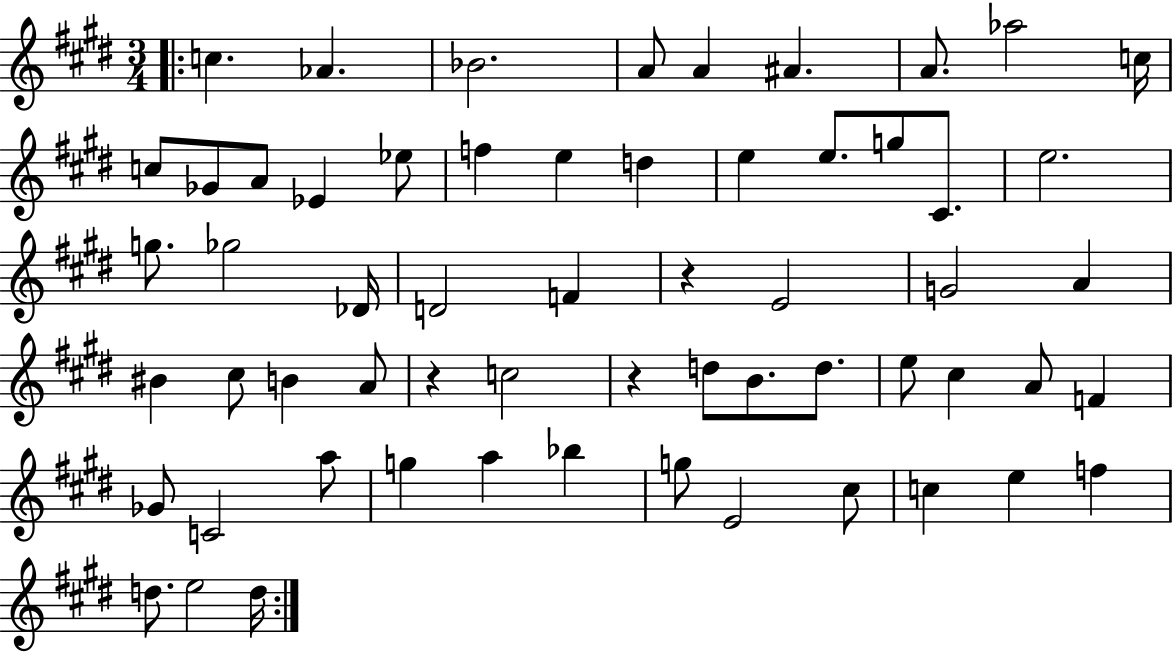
C5/q. Ab4/q. Bb4/h. A4/e A4/q A#4/q. A4/e. Ab5/h C5/s C5/e Gb4/e A4/e Eb4/q Eb5/e F5/q E5/q D5/q E5/q E5/e. G5/e C#4/e. E5/h. G5/e. Gb5/h Db4/s D4/h F4/q R/q E4/h G4/h A4/q B#4/q C#5/e B4/q A4/e R/q C5/h R/q D5/e B4/e. D5/e. E5/e C#5/q A4/e F4/q Gb4/e C4/h A5/e G5/q A5/q Bb5/q G5/e E4/h C#5/e C5/q E5/q F5/q D5/e. E5/h D5/s